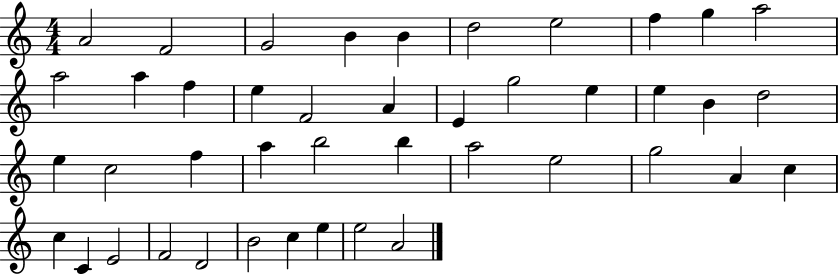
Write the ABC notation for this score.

X:1
T:
M:4/4
L:1/8
K:C
A4 F4 | G4 B2 B2 | d4 e4 | f2 g2 a4 |
a4 a2 f2 | e2 F4 A2 | E2 g4 e2 | e2 B2 d4 |
e2 c4 f2 | a2 b4 b2 | a4 e4 | g4 A2 c2 |
c2 C2 E4 | F4 D4 | B4 c2 e2 | e4 A4 |]